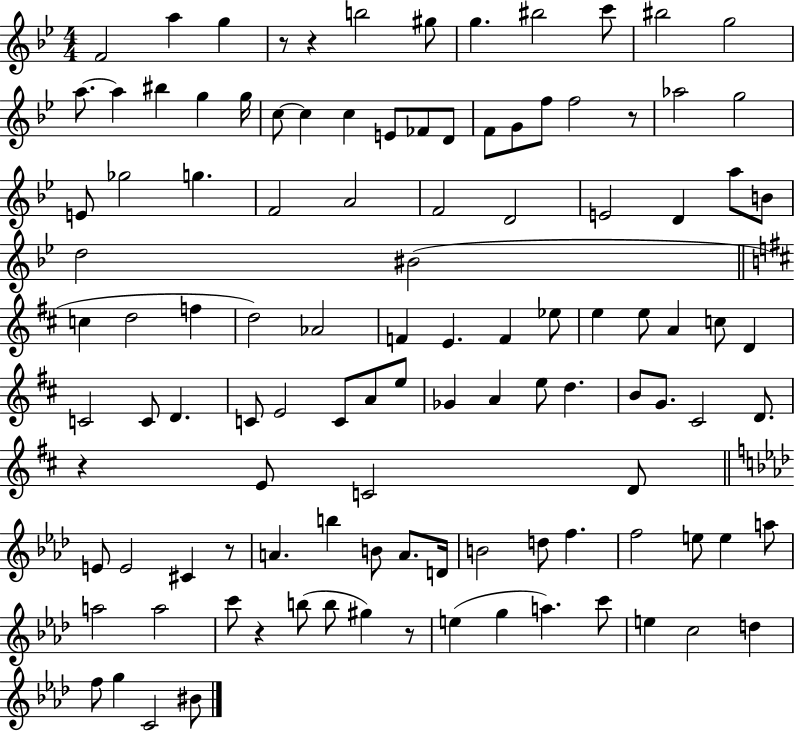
F4/h A5/q G5/q R/e R/q B5/h G#5/e G5/q. B#5/h C6/e B#5/h G5/h A5/e. A5/q B#5/q G5/q G5/s C5/e C5/q C5/q E4/e Fb4/e D4/e F4/e G4/e F5/e F5/h R/e Ab5/h G5/h E4/e Gb5/h G5/q. F4/h A4/h F4/h D4/h E4/h D4/q A5/e B4/e D5/h B#4/h C5/q D5/h F5/q D5/h Ab4/h F4/q E4/q. F4/q Eb5/e E5/q E5/e A4/q C5/e D4/q C4/h C4/e D4/q. C4/e E4/h C4/e A4/e E5/e Gb4/q A4/q E5/e D5/q. B4/e G4/e. C#4/h D4/e. R/q E4/e C4/h D4/e E4/e E4/h C#4/q R/e A4/q. B5/q B4/e A4/e. D4/s B4/h D5/e F5/q. F5/h E5/e E5/q A5/e A5/h A5/h C6/e R/q B5/e B5/e G#5/q R/e E5/q G5/q A5/q. C6/e E5/q C5/h D5/q F5/e G5/q C4/h B#4/e